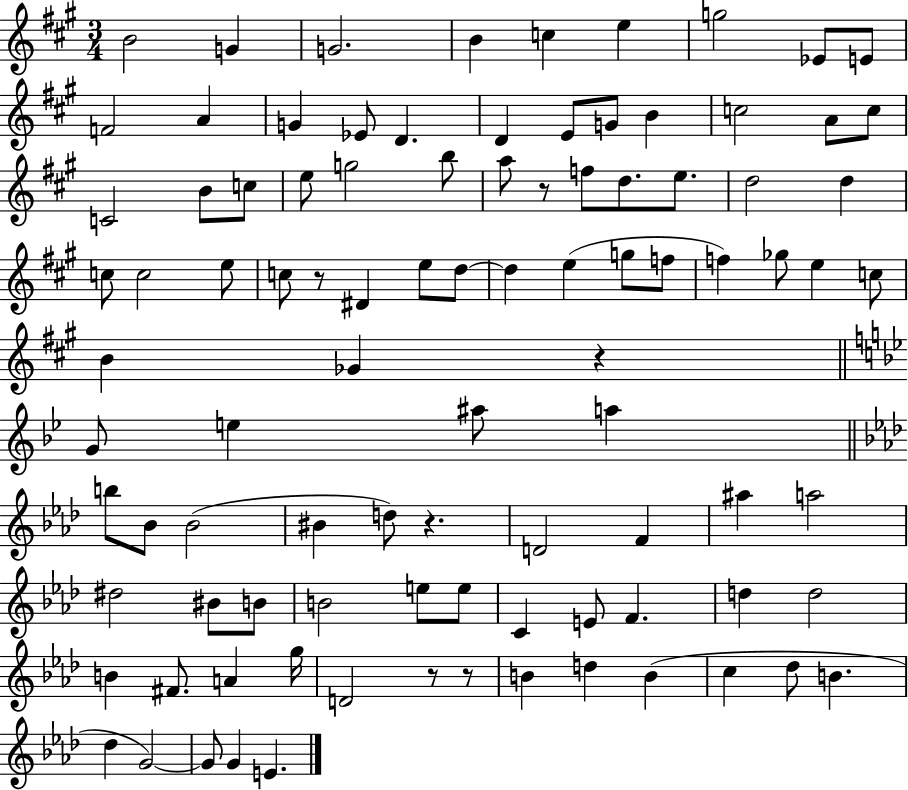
{
  \clef treble
  \numericTimeSignature
  \time 3/4
  \key a \major
  b'2 g'4 | g'2. | b'4 c''4 e''4 | g''2 ees'8 e'8 | \break f'2 a'4 | g'4 ees'8 d'4. | d'4 e'8 g'8 b'4 | c''2 a'8 c''8 | \break c'2 b'8 c''8 | e''8 g''2 b''8 | a''8 r8 f''8 d''8. e''8. | d''2 d''4 | \break c''8 c''2 e''8 | c''8 r8 dis'4 e''8 d''8~ | d''4 e''4( g''8 f''8 | f''4) ges''8 e''4 c''8 | \break b'4 ges'4 r4 | \bar "||" \break \key bes \major g'8 e''4 ais''8 a''4 | \bar "||" \break \key f \minor b''8 bes'8 bes'2( | bis'4 d''8) r4. | d'2 f'4 | ais''4 a''2 | \break dis''2 bis'8 b'8 | b'2 e''8 e''8 | c'4 e'8 f'4. | d''4 d''2 | \break b'4 fis'8. a'4 g''16 | d'2 r8 r8 | b'4 d''4 b'4( | c''4 des''8 b'4. | \break des''4 g'2~) | g'8 g'4 e'4. | \bar "|."
}